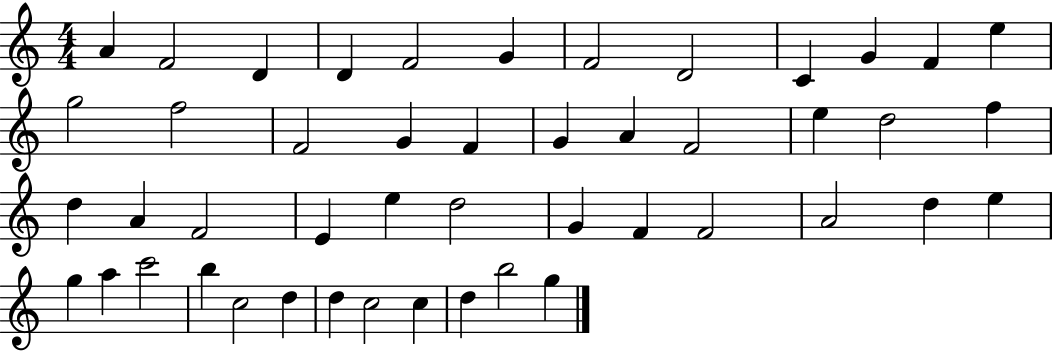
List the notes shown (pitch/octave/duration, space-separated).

A4/q F4/h D4/q D4/q F4/h G4/q F4/h D4/h C4/q G4/q F4/q E5/q G5/h F5/h F4/h G4/q F4/q G4/q A4/q F4/h E5/q D5/h F5/q D5/q A4/q F4/h E4/q E5/q D5/h G4/q F4/q F4/h A4/h D5/q E5/q G5/q A5/q C6/h B5/q C5/h D5/q D5/q C5/h C5/q D5/q B5/h G5/q